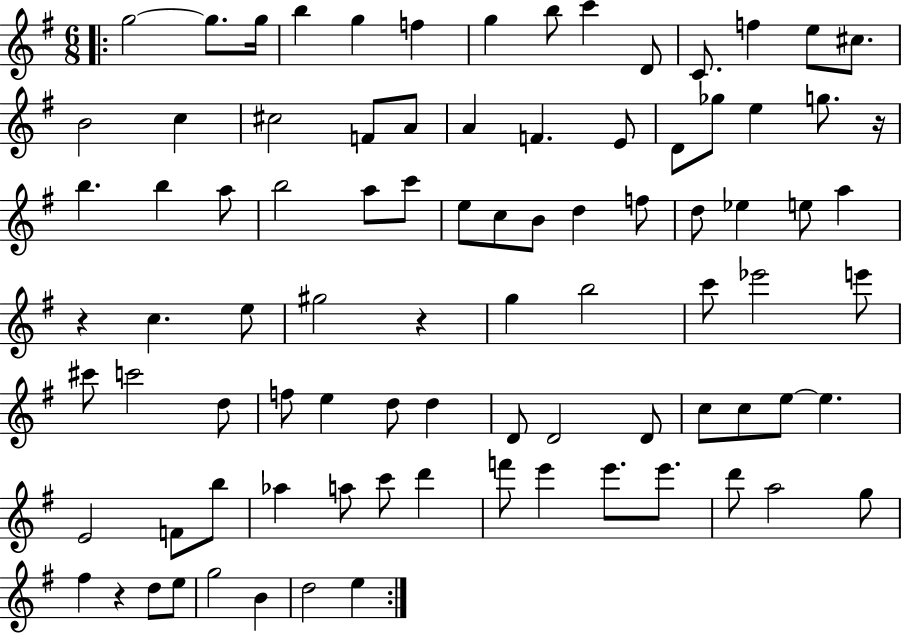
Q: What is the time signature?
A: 6/8